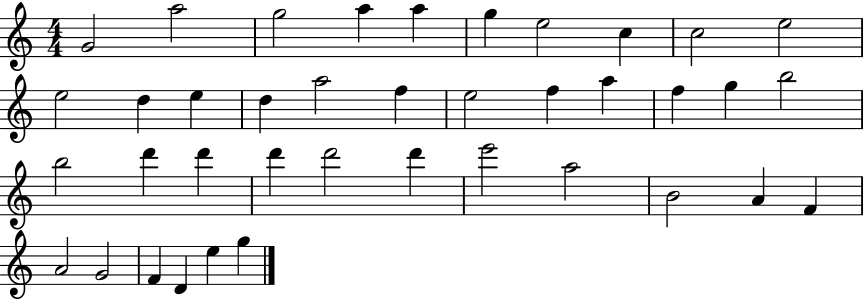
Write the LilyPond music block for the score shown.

{
  \clef treble
  \numericTimeSignature
  \time 4/4
  \key c \major
  g'2 a''2 | g''2 a''4 a''4 | g''4 e''2 c''4 | c''2 e''2 | \break e''2 d''4 e''4 | d''4 a''2 f''4 | e''2 f''4 a''4 | f''4 g''4 b''2 | \break b''2 d'''4 d'''4 | d'''4 d'''2 d'''4 | e'''2 a''2 | b'2 a'4 f'4 | \break a'2 g'2 | f'4 d'4 e''4 g''4 | \bar "|."
}